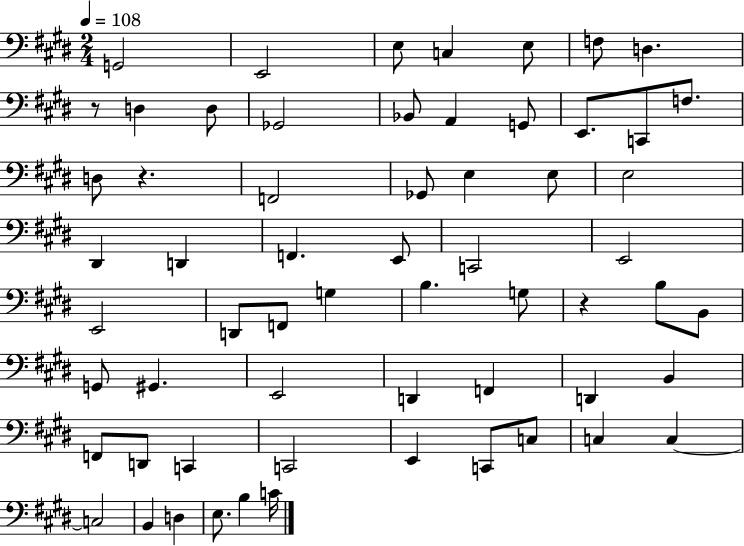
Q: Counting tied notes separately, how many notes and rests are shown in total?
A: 61